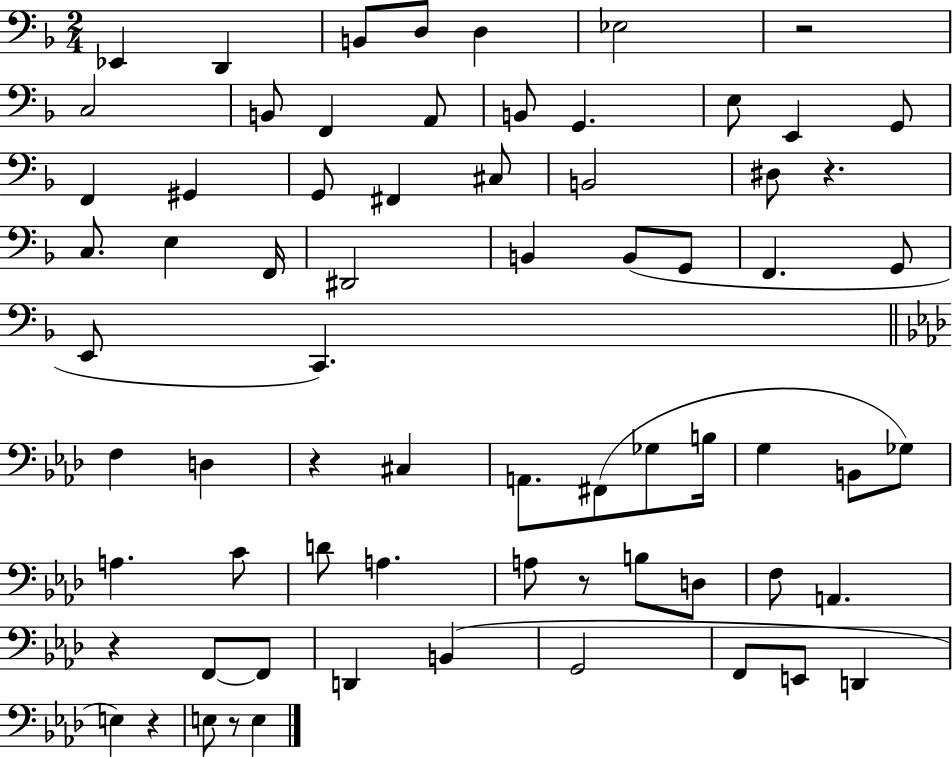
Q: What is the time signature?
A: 2/4